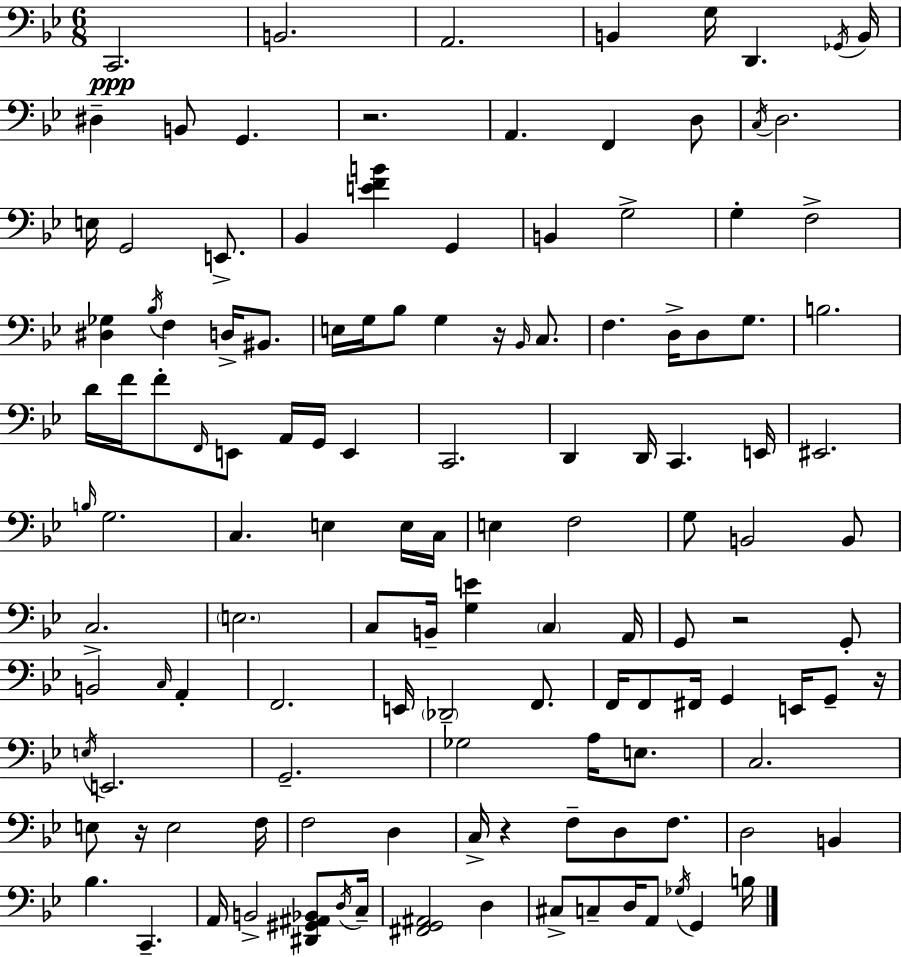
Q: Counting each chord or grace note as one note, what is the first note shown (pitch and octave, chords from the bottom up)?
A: C2